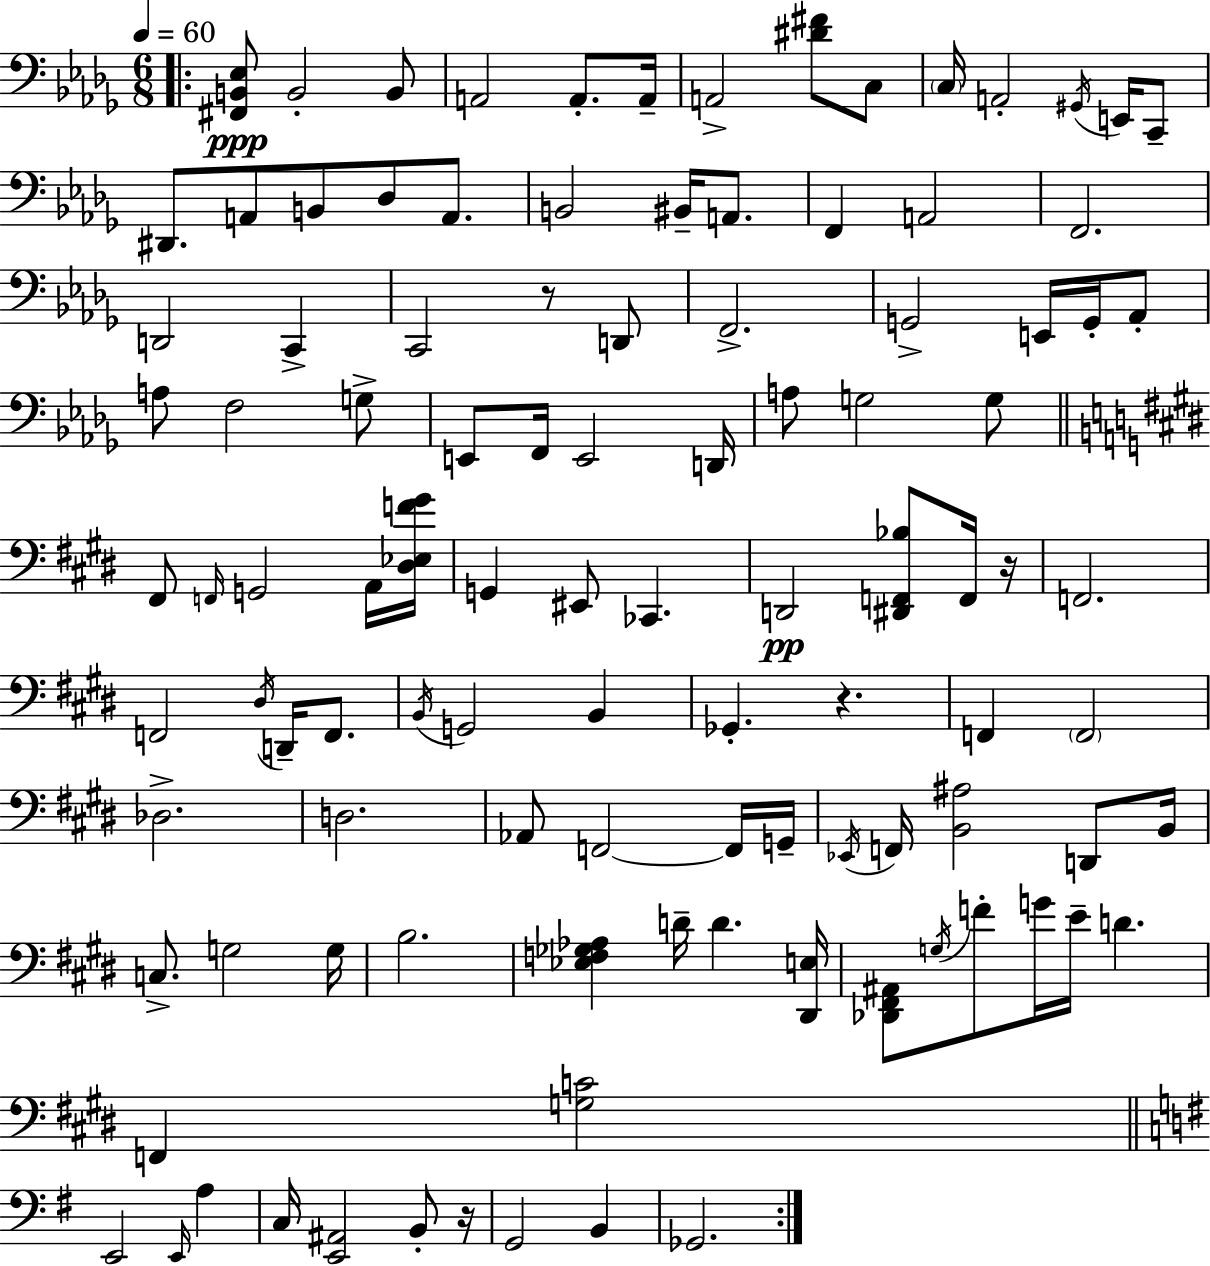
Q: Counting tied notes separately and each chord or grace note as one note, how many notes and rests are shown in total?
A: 106